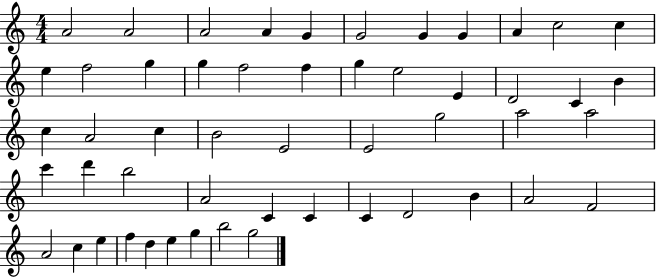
{
  \clef treble
  \numericTimeSignature
  \time 4/4
  \key c \major
  a'2 a'2 | a'2 a'4 g'4 | g'2 g'4 g'4 | a'4 c''2 c''4 | \break e''4 f''2 g''4 | g''4 f''2 f''4 | g''4 e''2 e'4 | d'2 c'4 b'4 | \break c''4 a'2 c''4 | b'2 e'2 | e'2 g''2 | a''2 a''2 | \break c'''4 d'''4 b''2 | a'2 c'4 c'4 | c'4 d'2 b'4 | a'2 f'2 | \break a'2 c''4 e''4 | f''4 d''4 e''4 g''4 | b''2 g''2 | \bar "|."
}